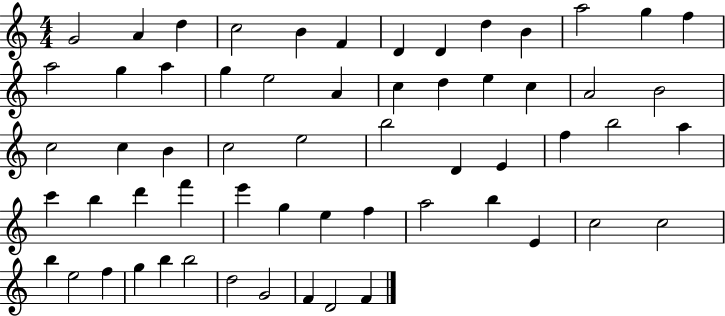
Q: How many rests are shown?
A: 0